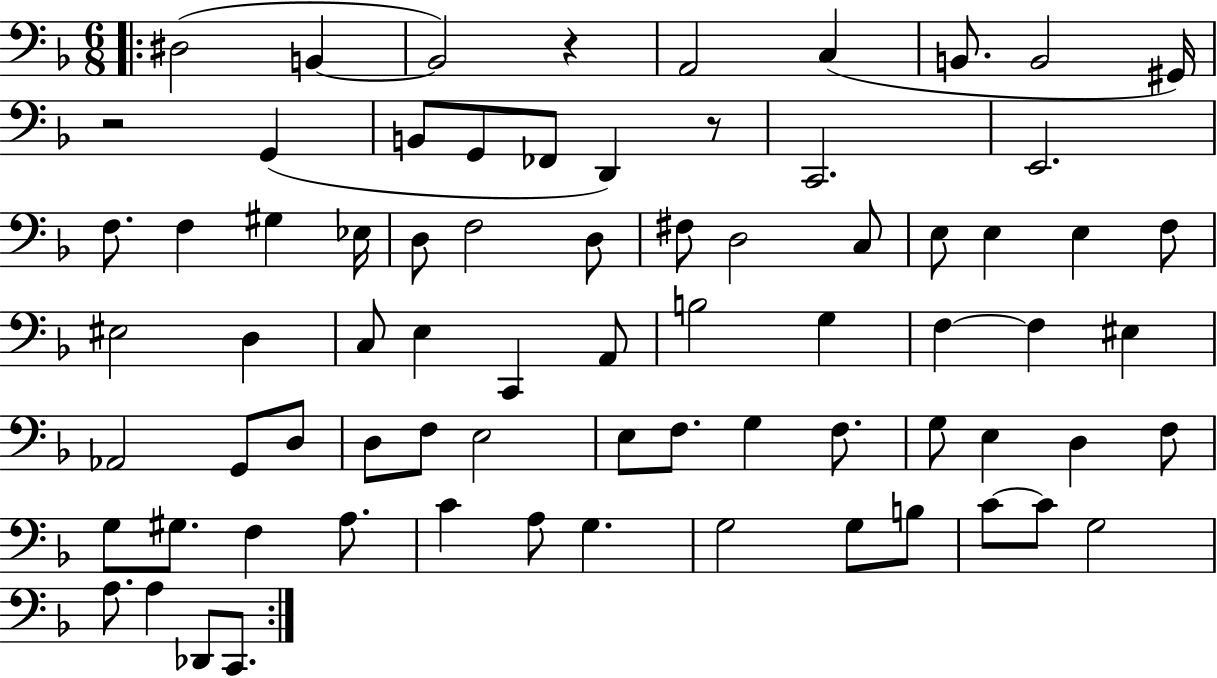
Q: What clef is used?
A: bass